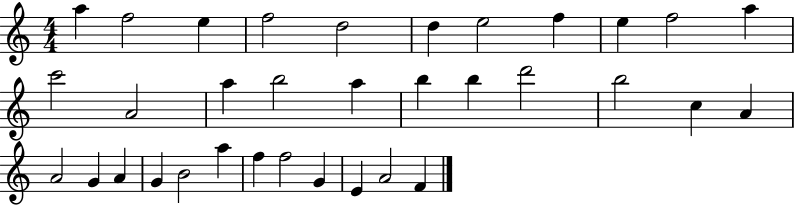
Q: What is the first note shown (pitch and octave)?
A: A5